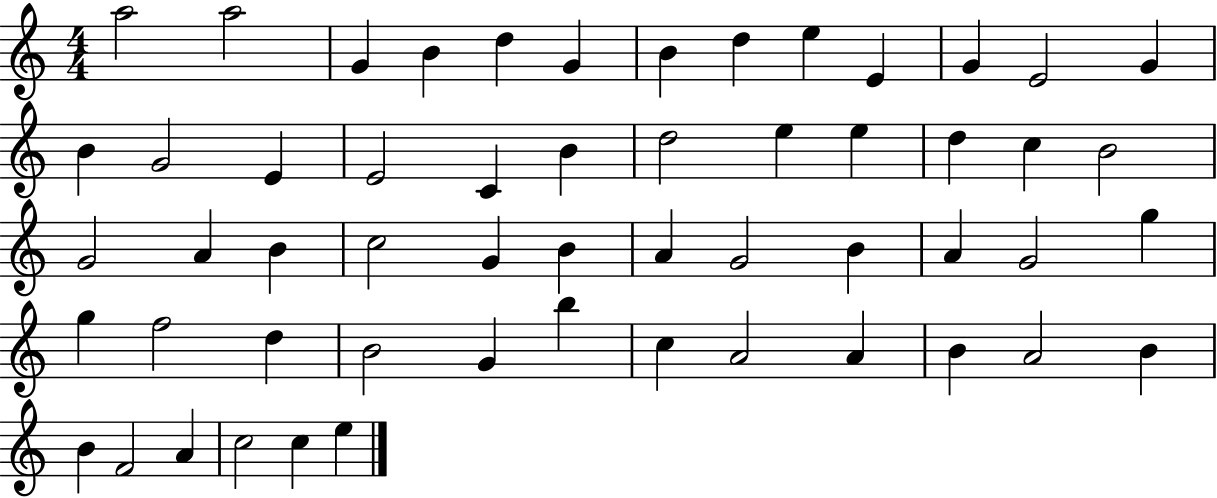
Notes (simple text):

A5/h A5/h G4/q B4/q D5/q G4/q B4/q D5/q E5/q E4/q G4/q E4/h G4/q B4/q G4/h E4/q E4/h C4/q B4/q D5/h E5/q E5/q D5/q C5/q B4/h G4/h A4/q B4/q C5/h G4/q B4/q A4/q G4/h B4/q A4/q G4/h G5/q G5/q F5/h D5/q B4/h G4/q B5/q C5/q A4/h A4/q B4/q A4/h B4/q B4/q F4/h A4/q C5/h C5/q E5/q